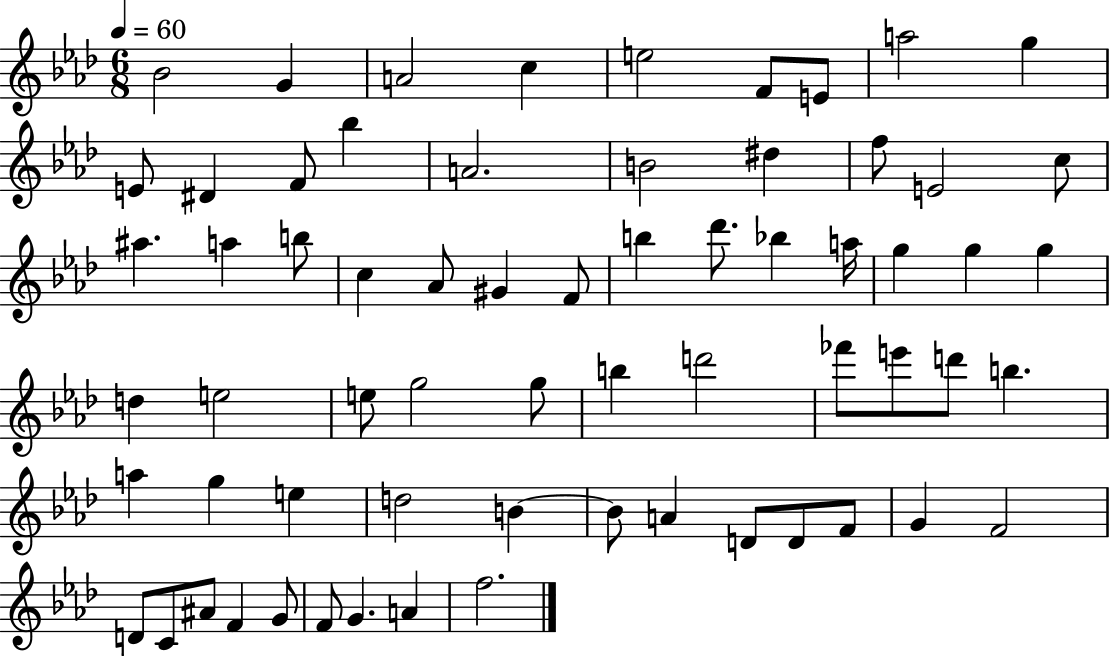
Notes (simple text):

Bb4/h G4/q A4/h C5/q E5/h F4/e E4/e A5/h G5/q E4/e D#4/q F4/e Bb5/q A4/h. B4/h D#5/q F5/e E4/h C5/e A#5/q. A5/q B5/e C5/q Ab4/e G#4/q F4/e B5/q Db6/e. Bb5/q A5/s G5/q G5/q G5/q D5/q E5/h E5/e G5/h G5/e B5/q D6/h Fb6/e E6/e D6/e B5/q. A5/q G5/q E5/q D5/h B4/q B4/e A4/q D4/e D4/e F4/e G4/q F4/h D4/e C4/e A#4/e F4/q G4/e F4/e G4/q. A4/q F5/h.